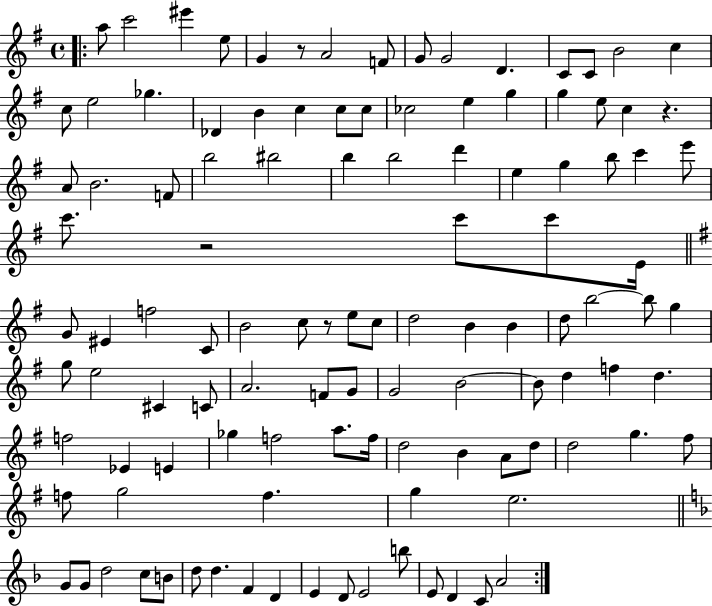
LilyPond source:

{
  \clef treble
  \time 4/4
  \defaultTimeSignature
  \key g \major
  \repeat volta 2 { \bar ".|:" a''8 c'''2 eis'''4 e''8 | g'4 r8 a'2 f'8 | g'8 g'2 d'4. | c'8 c'8 b'2 c''4 | \break c''8 e''2 ges''4. | des'4 b'4 c''4 c''8 c''8 | ces''2 e''4 g''4 | g''4 e''8 c''4 r4. | \break a'8 b'2. f'8 | b''2 bis''2 | b''4 b''2 d'''4 | e''4 g''4 b''8 c'''4 e'''8 | \break c'''8. r2 c'''8 c'''8 e'16 | \bar "||" \break \key g \major g'8 eis'4 f''2 c'8 | b'2 c''8 r8 e''8 c''8 | d''2 b'4 b'4 | d''8 b''2~ b''8 g''4 | \break g''8 e''2 cis'4 c'8 | a'2. f'8 g'8 | g'2 b'2~ | b'8 d''4 f''4 d''4. | \break f''2 ees'4 e'4 | ges''4 f''2 a''8. f''16 | d''2 b'4 a'8 d''8 | d''2 g''4. fis''8 | \break f''8 g''2 f''4. | g''4 e''2. | \bar "||" \break \key d \minor g'8 g'8 d''2 c''8 b'8 | d''8 d''4. f'4 d'4 | e'4 d'8 e'2 b''8 | e'8 d'4 c'8 a'2 | \break }
}